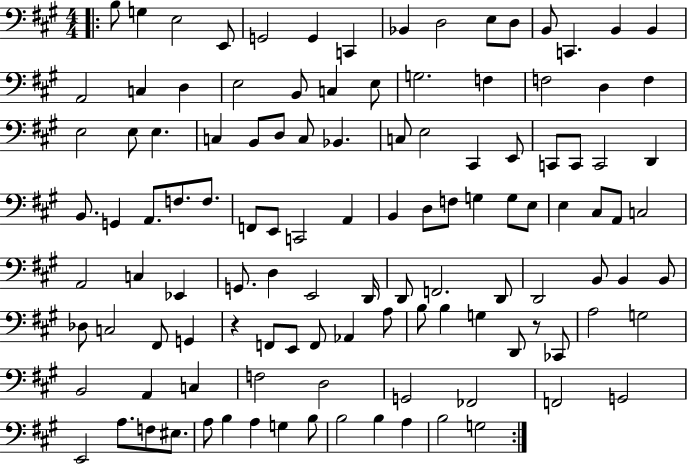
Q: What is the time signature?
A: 4/4